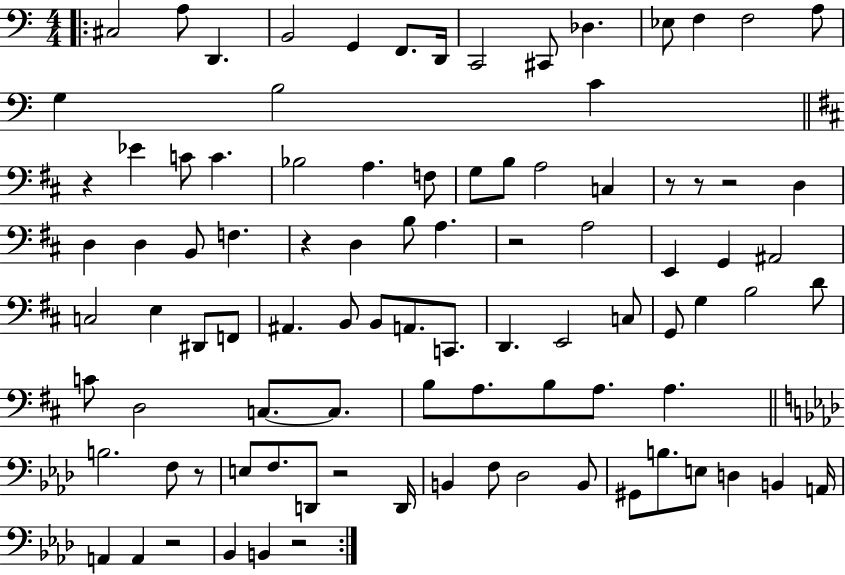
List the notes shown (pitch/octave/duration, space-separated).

C#3/h A3/e D2/q. B2/h G2/q F2/e. D2/s C2/h C#2/e Db3/q. Eb3/e F3/q F3/h A3/e G3/q B3/h C4/q R/q Eb4/q C4/e C4/q. Bb3/h A3/q. F3/e G3/e B3/e A3/h C3/q R/e R/e R/h D3/q D3/q D3/q B2/e F3/q. R/q D3/q B3/e A3/q. R/h A3/h E2/q G2/q A#2/h C3/h E3/q D#2/e F2/e A#2/q. B2/e B2/e A2/e. C2/e. D2/q. E2/h C3/e G2/e G3/q B3/h D4/e C4/e D3/h C3/e. C3/e. B3/e A3/e. B3/e A3/e. A3/q. B3/h. F3/e R/e E3/e F3/e. D2/e R/h D2/s B2/q F3/e Db3/h B2/e G#2/e B3/e. E3/e D3/q B2/q A2/s A2/q A2/q R/h Bb2/q B2/q R/h